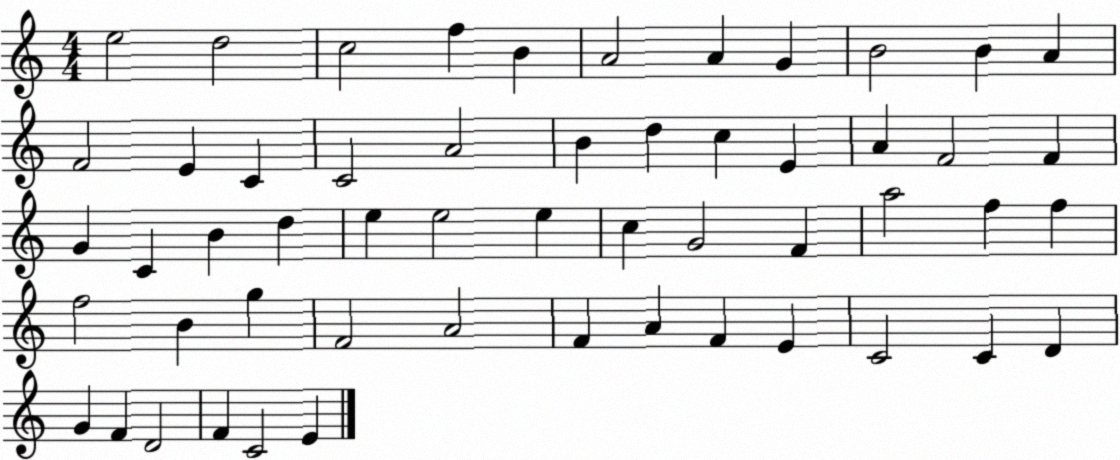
X:1
T:
M:4/4
L:1/8
K:C
e4 d4 | c4 f2 B2 | A4 A2 G2 | B4 B2 A2 |
F4 E2 C2 | C4 A4 | B2 d2 c2 E2 | A2 F4 F2 |
G2 C2 B2 d2 | e2 e4 e2 | c2 G4 F2 | a4 f2 f2 |
f4 B2 g2 | F4 A4 | F2 A2 F2 E2 | C4 C2 D2 |
G2 F2 D4 | F2 C4 E2 |]